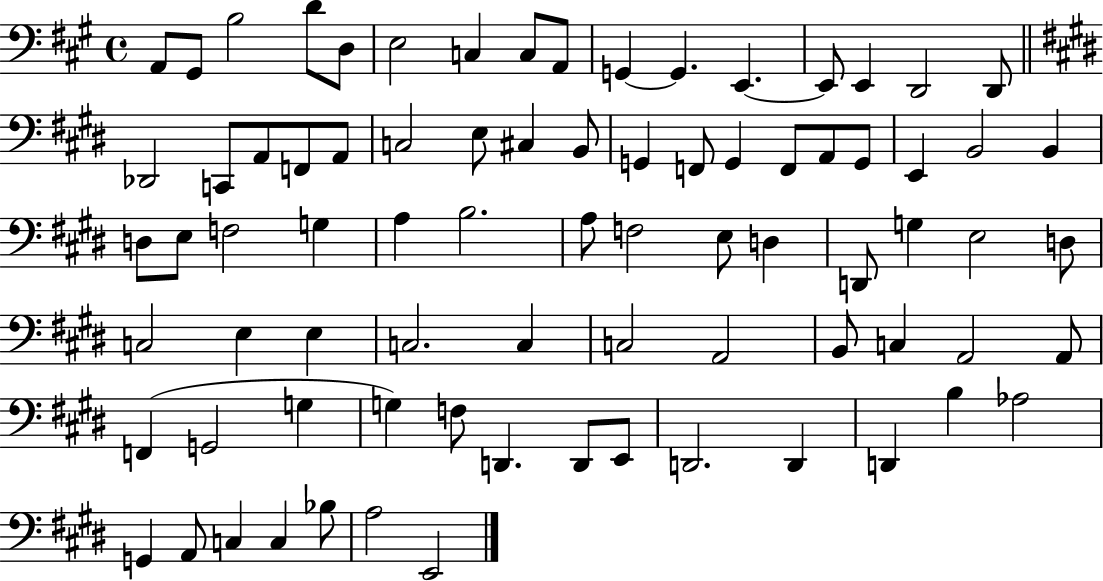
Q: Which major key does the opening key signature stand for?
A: A major